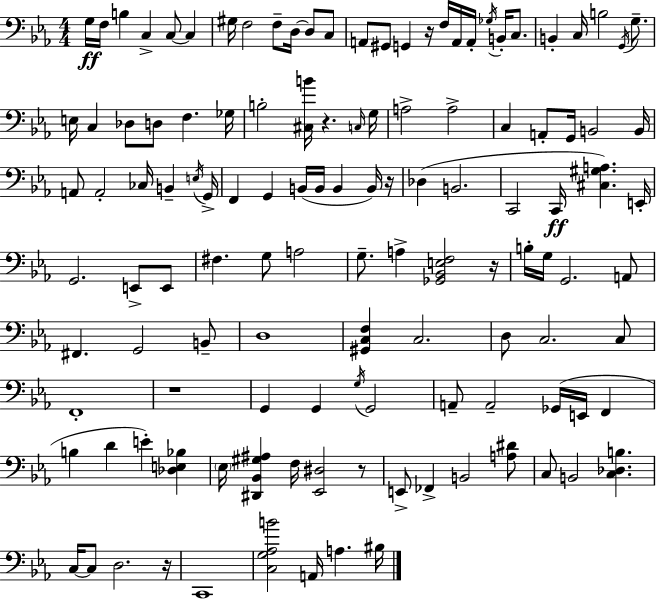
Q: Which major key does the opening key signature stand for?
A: Eb major